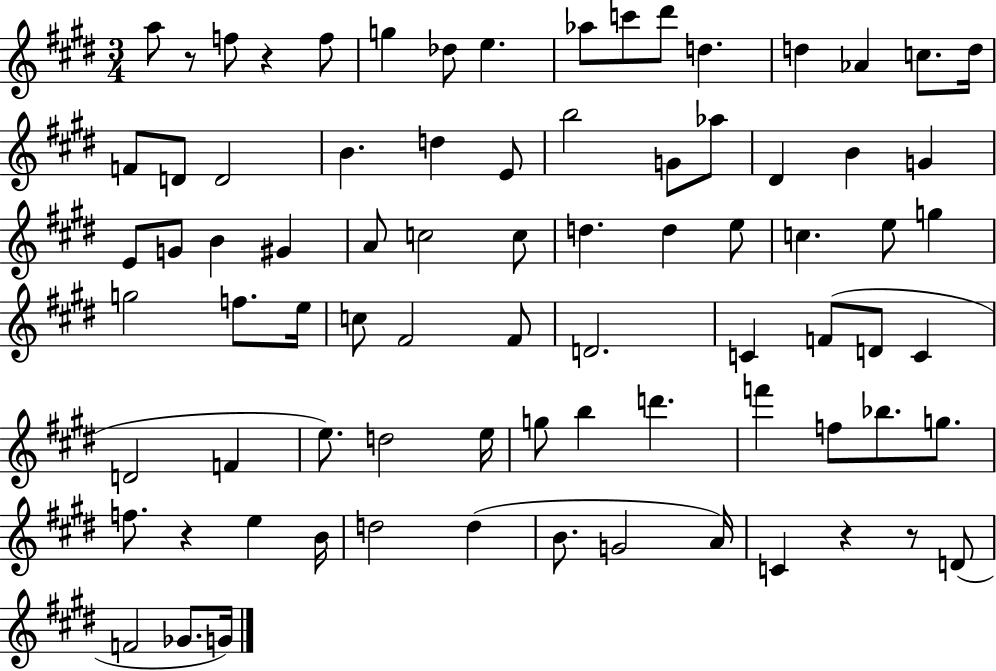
X:1
T:
M:3/4
L:1/8
K:E
a z =f z2 =f | =g2 _d e3 | _a =c' d' =d3 | =d2 _A2 =c3/2 =d/2 |
=F =D =D4 | B3 =d2 E | b4 =G _a | D2 B2 =G2 |
E =G B2 ^G2 | A =c4 =c | =d3 =d2 e | =c3 e =g2 |
=g4 =f3/2 e/2 | =c F4 F | =D6 | =C2 (=F =D =C2 |
=D4 =F2 | e3/2) =d4 e/2 | =g b2 =d'3 | =f'2 =f _b3/2 =g3/2 |
=f3/2 z2 e2 B/2 | =d4 (=d2 | B3/2 =G4 A/2) | =C2 z2 z (=D |
=F4 _G3/2 =G/2) |]